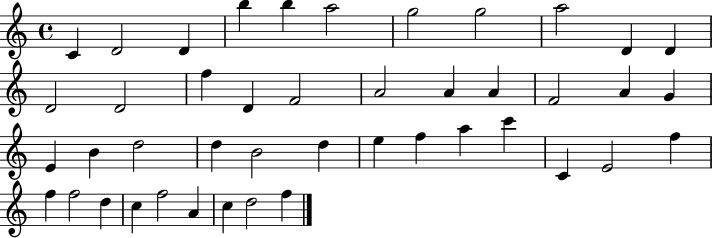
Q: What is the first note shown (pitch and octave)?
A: C4